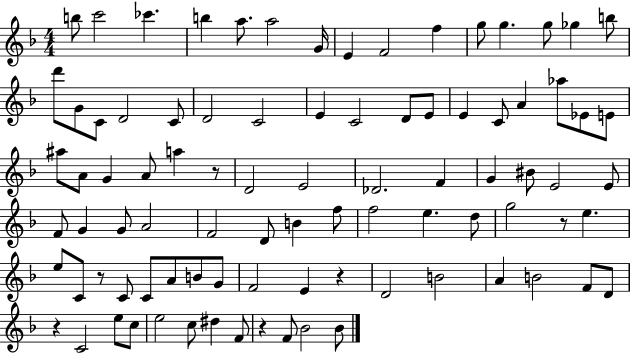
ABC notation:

X:1
T:
M:4/4
L:1/8
K:F
=b c'4 _c'3 | =b2 a3/2 a4 G/2 | E2 F4 f2 | g g3 g _g2 =b |
d' G C D4 C | D4 C4 | E2 C4 D E | E2 C A2 _a _E =E |
^a =A G2 =A =a2 z | D4 E4 | _D6 F2 | G2 ^B E4 E |
F G2 G A4 | F4 D =B2 f | f4 e3 d | g4 z e3 |
e C z C C A =B G | F4 E2 z2 | D4 =B4 | A2 =B4 F D |
z2 C4 e c | e4 c ^d2 F | z2 F B4 B |]